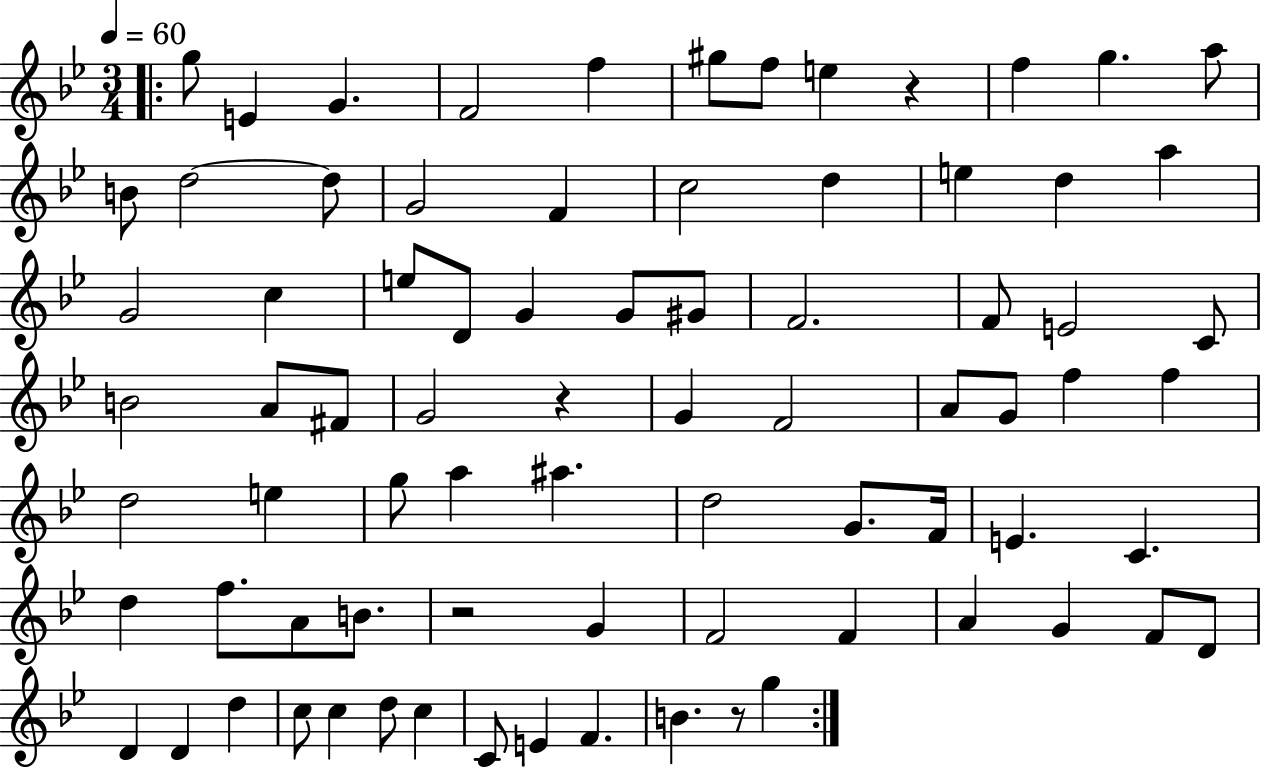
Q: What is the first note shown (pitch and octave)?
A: G5